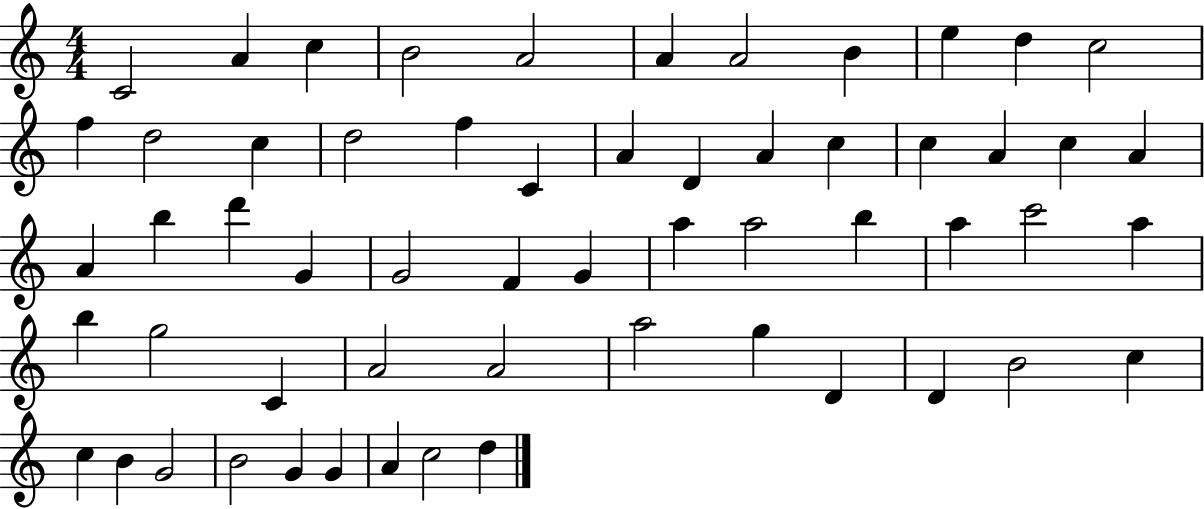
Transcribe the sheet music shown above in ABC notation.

X:1
T:
M:4/4
L:1/8
K:C
C4 A2 c2 | B4 A4 | A2 A4 B2 | e2 d2 c4 |
f2 d4 c2 | d4 f2 C2 | A2 D2 A2 c2 | c2 A2 c2 A2 |
A2 b2 d'2 G2 | G4 F2 G2 | a2 a4 b2 | a2 c'4 a2 |
b2 g4 C2 | A4 A4 | a4 g2 D2 | D2 B4 c2 |
c2 B2 G4 | B4 G2 G2 | A2 c4 d2 |]